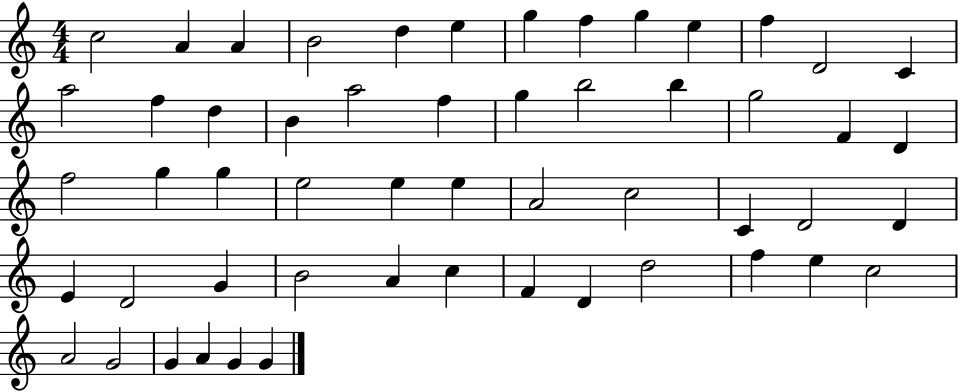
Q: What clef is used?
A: treble